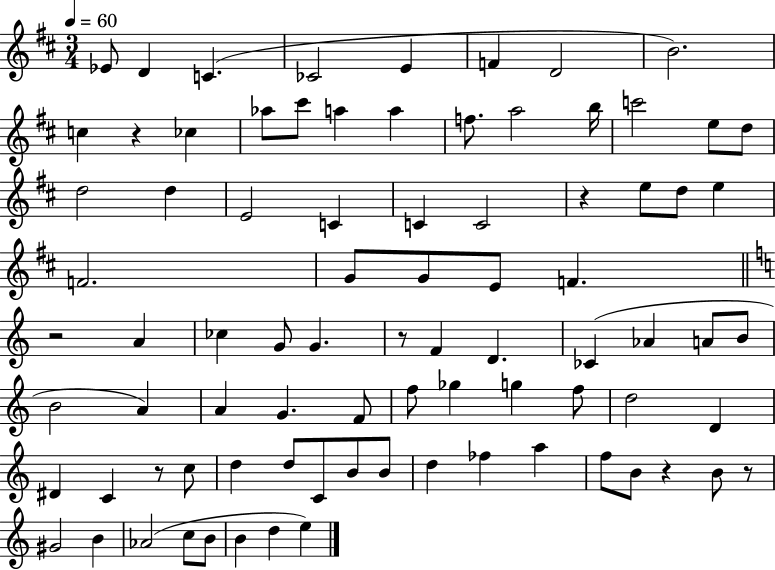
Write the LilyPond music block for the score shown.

{
  \clef treble
  \numericTimeSignature
  \time 3/4
  \key d \major
  \tempo 4 = 60
  ees'8 d'4 c'4.( | ces'2 e'4 | f'4 d'2 | b'2.) | \break c''4 r4 ces''4 | aes''8 cis'''8 a''4 a''4 | f''8. a''2 b''16 | c'''2 e''8 d''8 | \break d''2 d''4 | e'2 c'4 | c'4 c'2 | r4 e''8 d''8 e''4 | \break f'2. | g'8 g'8 e'8 f'4. | \bar "||" \break \key c \major r2 a'4 | ces''4 g'8 g'4. | r8 f'4 d'4. | ces'4( aes'4 a'8 b'8 | \break b'2 a'4) | a'4 g'4. f'8 | f''8 ges''4 g''4 f''8 | d''2 d'4 | \break dis'4 c'4 r8 c''8 | d''4 d''8 c'8 b'8 b'8 | d''4 fes''4 a''4 | f''8 b'8 r4 b'8 r8 | \break gis'2 b'4 | aes'2( c''8 b'8 | b'4 d''4 e''4) | \bar "|."
}